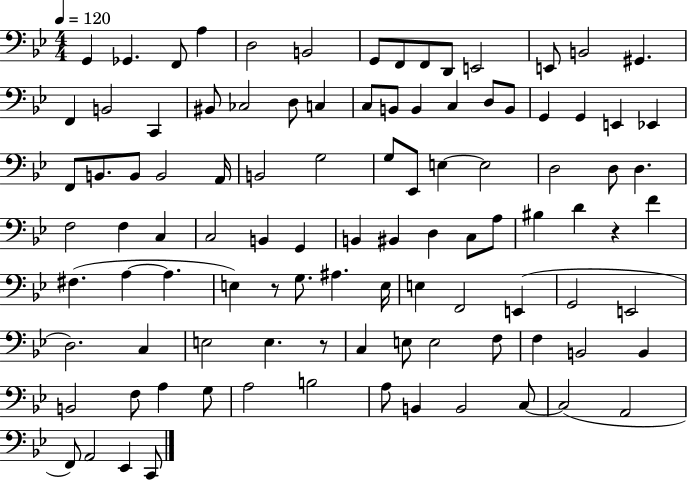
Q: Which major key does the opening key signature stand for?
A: Bb major